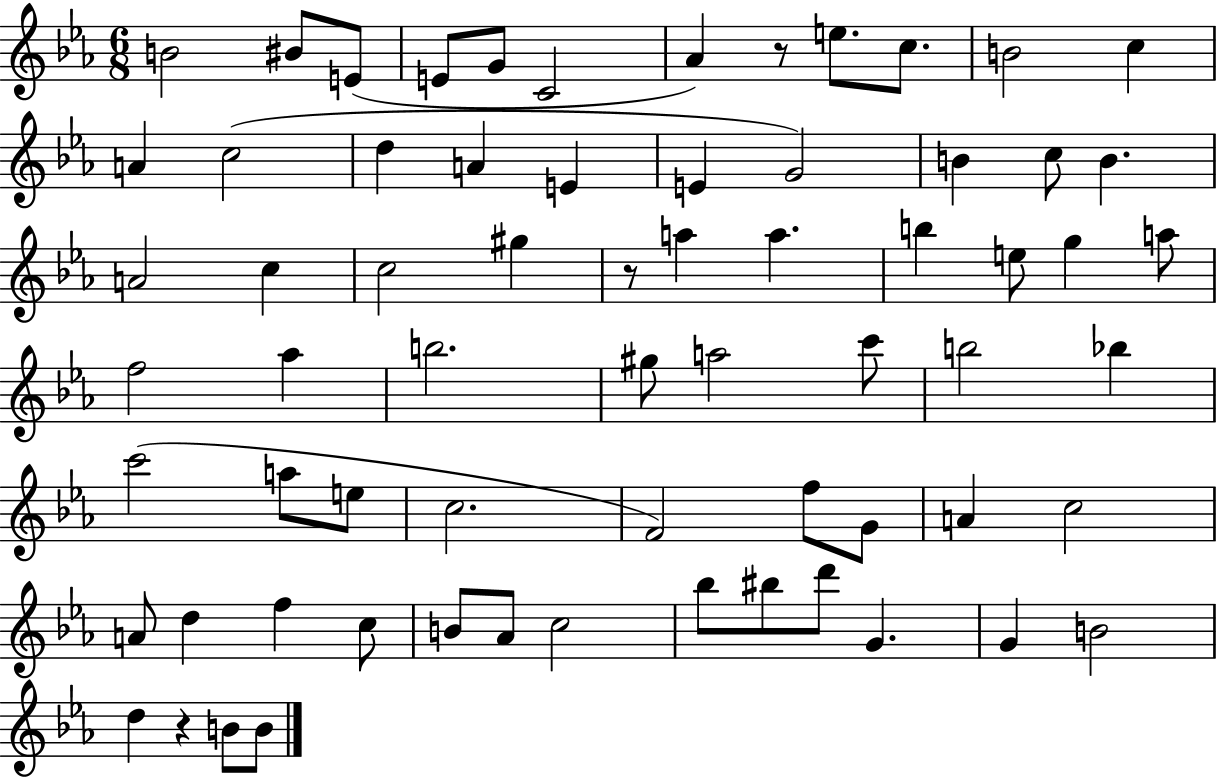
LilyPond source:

{
  \clef treble
  \numericTimeSignature
  \time 6/8
  \key ees \major
  b'2 bis'8 e'8( | e'8 g'8 c'2 | aes'4) r8 e''8. c''8. | b'2 c''4 | \break a'4 c''2( | d''4 a'4 e'4 | e'4 g'2) | b'4 c''8 b'4. | \break a'2 c''4 | c''2 gis''4 | r8 a''4 a''4. | b''4 e''8 g''4 a''8 | \break f''2 aes''4 | b''2. | gis''8 a''2 c'''8 | b''2 bes''4 | \break c'''2( a''8 e''8 | c''2. | f'2) f''8 g'8 | a'4 c''2 | \break a'8 d''4 f''4 c''8 | b'8 aes'8 c''2 | bes''8 bis''8 d'''8 g'4. | g'4 b'2 | \break d''4 r4 b'8 b'8 | \bar "|."
}